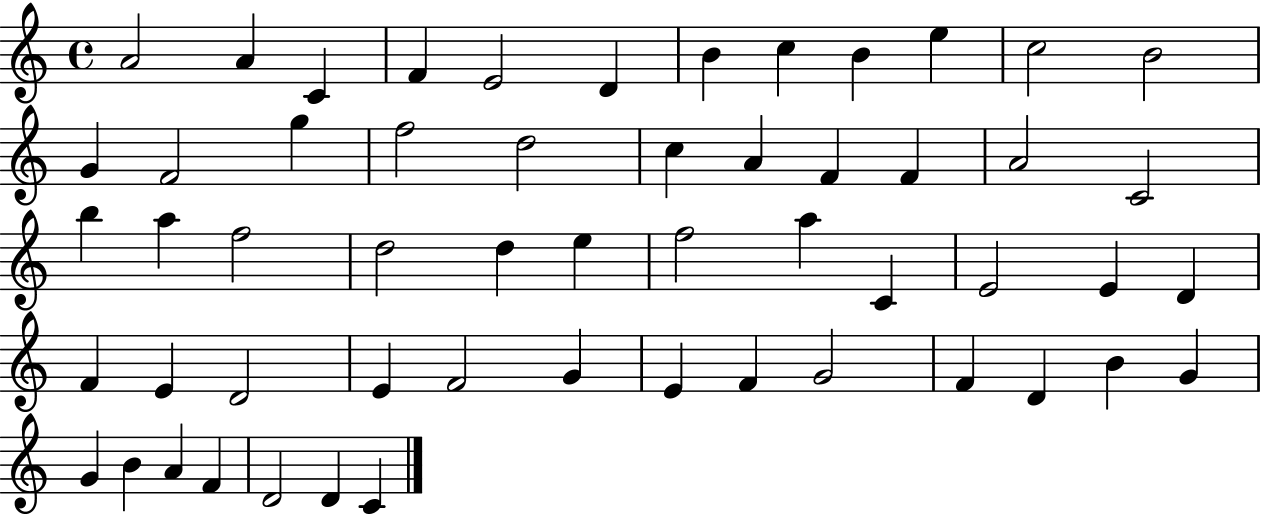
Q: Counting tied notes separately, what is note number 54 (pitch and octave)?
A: D4